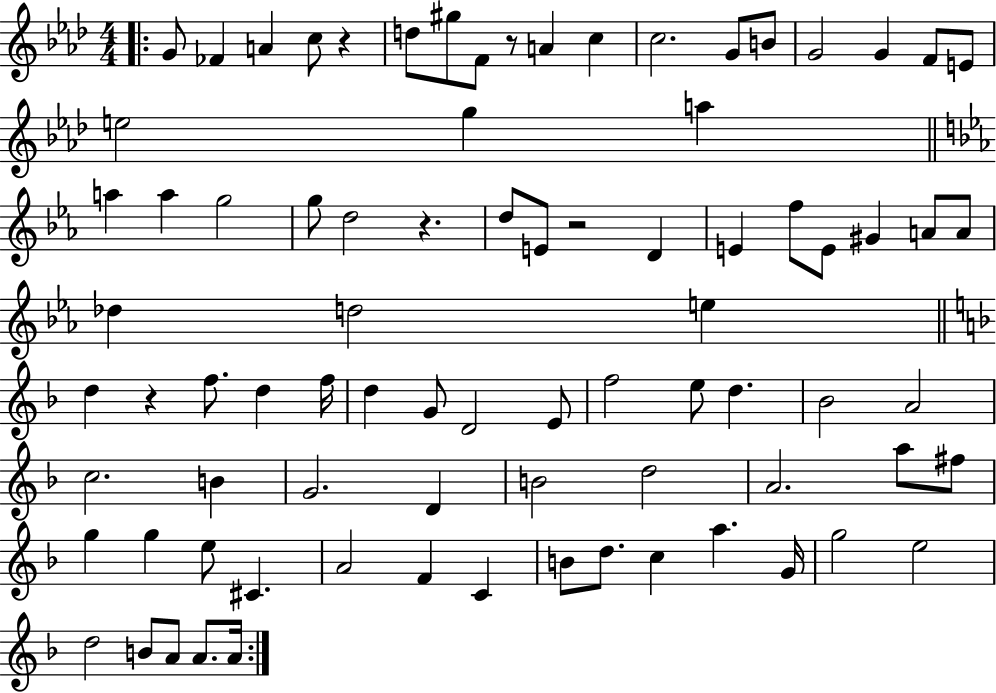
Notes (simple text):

G4/e Fb4/q A4/q C5/e R/q D5/e G#5/e F4/e R/e A4/q C5/q C5/h. G4/e B4/e G4/h G4/q F4/e E4/e E5/h G5/q A5/q A5/q A5/q G5/h G5/e D5/h R/q. D5/e E4/e R/h D4/q E4/q F5/e E4/e G#4/q A4/e A4/e Db5/q D5/h E5/q D5/q R/q F5/e. D5/q F5/s D5/q G4/e D4/h E4/e F5/h E5/e D5/q. Bb4/h A4/h C5/h. B4/q G4/h. D4/q B4/h D5/h A4/h. A5/e F#5/e G5/q G5/q E5/e C#4/q. A4/h F4/q C4/q B4/e D5/e. C5/q A5/q. G4/s G5/h E5/h D5/h B4/e A4/e A4/e. A4/s